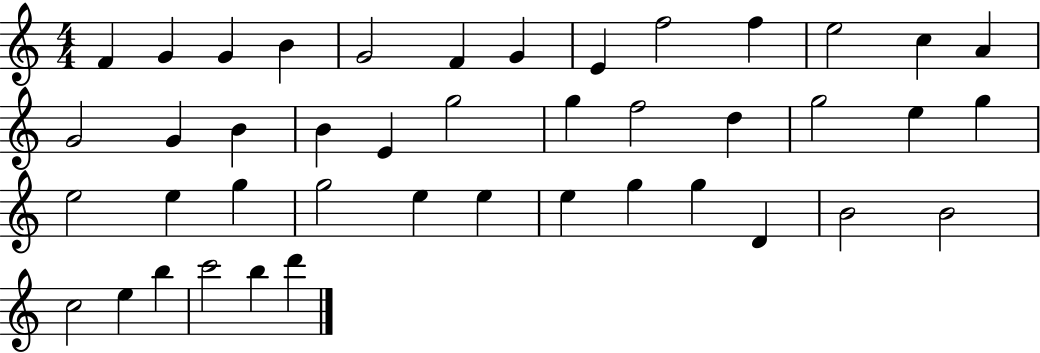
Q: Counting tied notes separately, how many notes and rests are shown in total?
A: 43